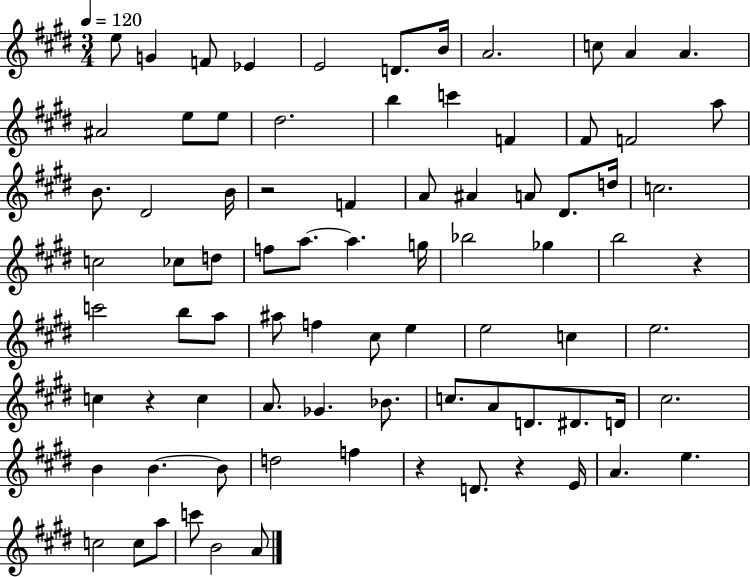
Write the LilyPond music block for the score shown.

{
  \clef treble
  \numericTimeSignature
  \time 3/4
  \key e \major
  \tempo 4 = 120
  e''8 g'4 f'8 ees'4 | e'2 d'8. b'16 | a'2. | c''8 a'4 a'4. | \break ais'2 e''8 e''8 | dis''2. | b''4 c'''4 f'4 | fis'8 f'2 a''8 | \break b'8. dis'2 b'16 | r2 f'4 | a'8 ais'4 a'8 dis'8. d''16 | c''2. | \break c''2 ces''8 d''8 | f''8 a''8.~ a''4. g''16 | bes''2 ges''4 | b''2 r4 | \break c'''2 b''8 a''8 | ais''8 f''4 cis''8 e''4 | e''2 c''4 | e''2. | \break c''4 r4 c''4 | a'8. ges'4. bes'8. | c''8. a'8 d'8. dis'8. d'16 | cis''2. | \break b'4 b'4.~ b'8 | d''2 f''4 | r4 d'8. r4 e'16 | a'4. e''4. | \break c''2 c''8 a''8 | c'''8 b'2 a'8 | \bar "|."
}